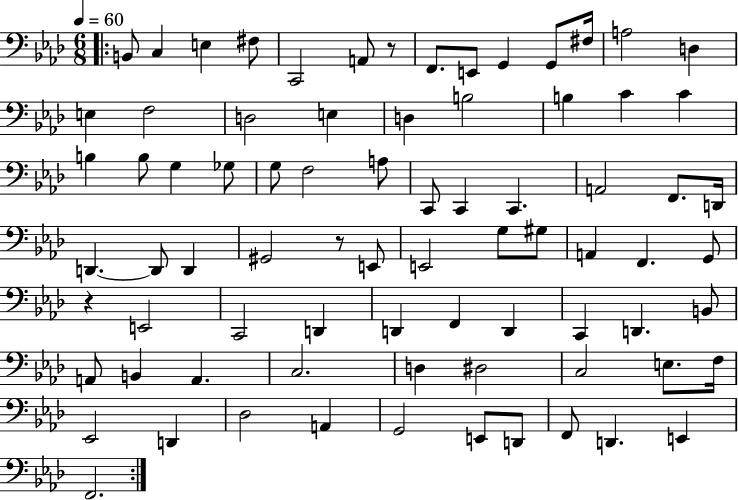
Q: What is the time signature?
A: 6/8